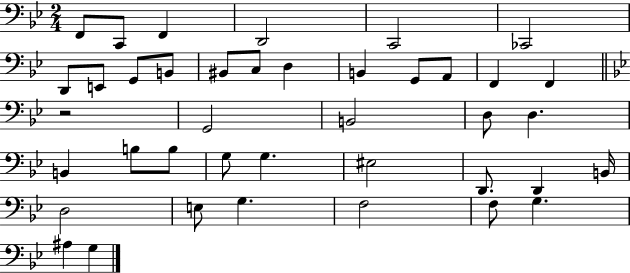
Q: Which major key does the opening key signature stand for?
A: Bb major